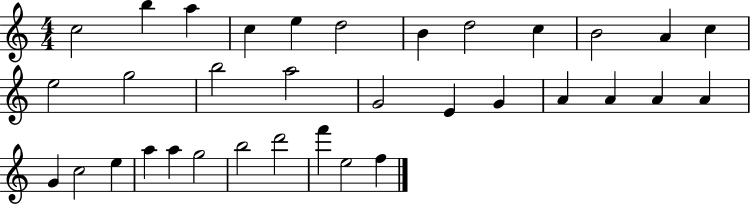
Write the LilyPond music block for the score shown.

{
  \clef treble
  \numericTimeSignature
  \time 4/4
  \key c \major
  c''2 b''4 a''4 | c''4 e''4 d''2 | b'4 d''2 c''4 | b'2 a'4 c''4 | \break e''2 g''2 | b''2 a''2 | g'2 e'4 g'4 | a'4 a'4 a'4 a'4 | \break g'4 c''2 e''4 | a''4 a''4 g''2 | b''2 d'''2 | f'''4 e''2 f''4 | \break \bar "|."
}